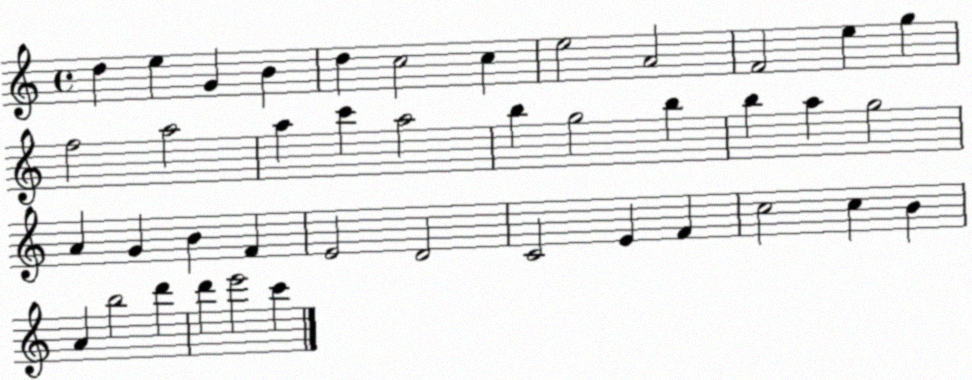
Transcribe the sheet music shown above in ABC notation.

X:1
T:
M:C
L:1/8
K:C
d2 e2 G2 B2 | d2 c4 c2 | e4 A4 | F4 e2 g2 |
f4 a4 | a2 c'2 a4 | b2 g4 b2 | b2 a2 g4 |
A2 G2 B2 F2 | E4 D4 | C4 E2 F2 | c4 c2 B2 |
A2 b4 d'2 | d'2 e'4 c'2 |]